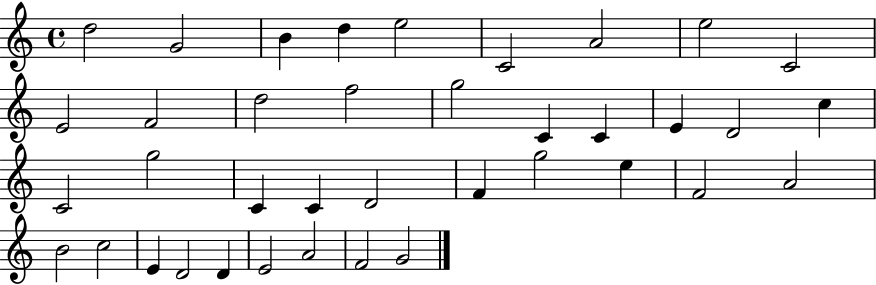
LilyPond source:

{
  \clef treble
  \time 4/4
  \defaultTimeSignature
  \key c \major
  d''2 g'2 | b'4 d''4 e''2 | c'2 a'2 | e''2 c'2 | \break e'2 f'2 | d''2 f''2 | g''2 c'4 c'4 | e'4 d'2 c''4 | \break c'2 g''2 | c'4 c'4 d'2 | f'4 g''2 e''4 | f'2 a'2 | \break b'2 c''2 | e'4 d'2 d'4 | e'2 a'2 | f'2 g'2 | \break \bar "|."
}